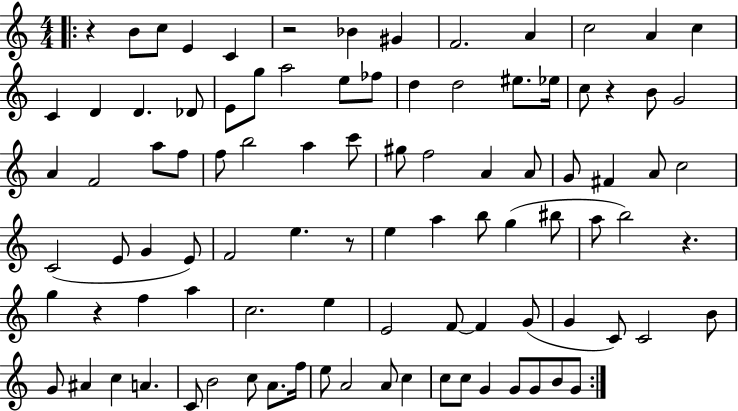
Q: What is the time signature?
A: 4/4